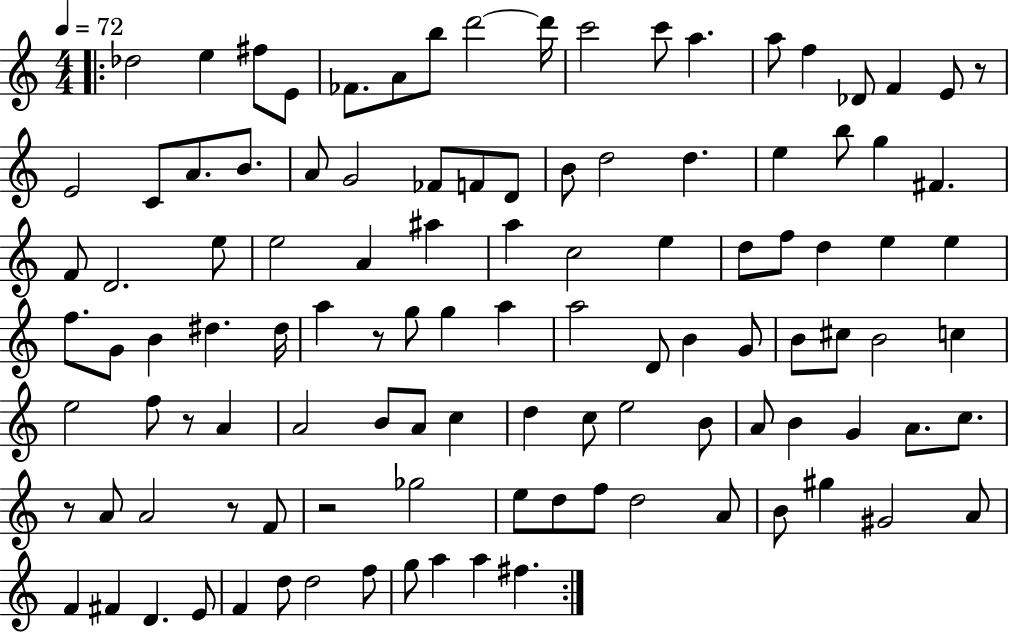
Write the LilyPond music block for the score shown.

{
  \clef treble
  \numericTimeSignature
  \time 4/4
  \key c \major
  \tempo 4 = 72
  \repeat volta 2 { \bar ".|:" des''2 e''4 fis''8 e'8 | fes'8. a'8 b''8 d'''2~ d'''16 | c'''2 c'''8 a''4. | a''8 f''4 des'8 f'4 e'8 r8 | \break e'2 c'8 a'8. b'8. | a'8 g'2 fes'8 f'8 d'8 | b'8 d''2 d''4. | e''4 b''8 g''4 fis'4. | \break f'8 d'2. e''8 | e''2 a'4 ais''4 | a''4 c''2 e''4 | d''8 f''8 d''4 e''4 e''4 | \break f''8. g'8 b'4 dis''4. dis''16 | a''4 r8 g''8 g''4 a''4 | a''2 d'8 b'4 g'8 | b'8 cis''8 b'2 c''4 | \break e''2 f''8 r8 a'4 | a'2 b'8 a'8 c''4 | d''4 c''8 e''2 b'8 | a'8 b'4 g'4 a'8. c''8. | \break r8 a'8 a'2 r8 f'8 | r2 ges''2 | e''8 d''8 f''8 d''2 a'8 | b'8 gis''4 gis'2 a'8 | \break f'4 fis'4 d'4. e'8 | f'4 d''8 d''2 f''8 | g''8 a''4 a''4 fis''4. | }
}